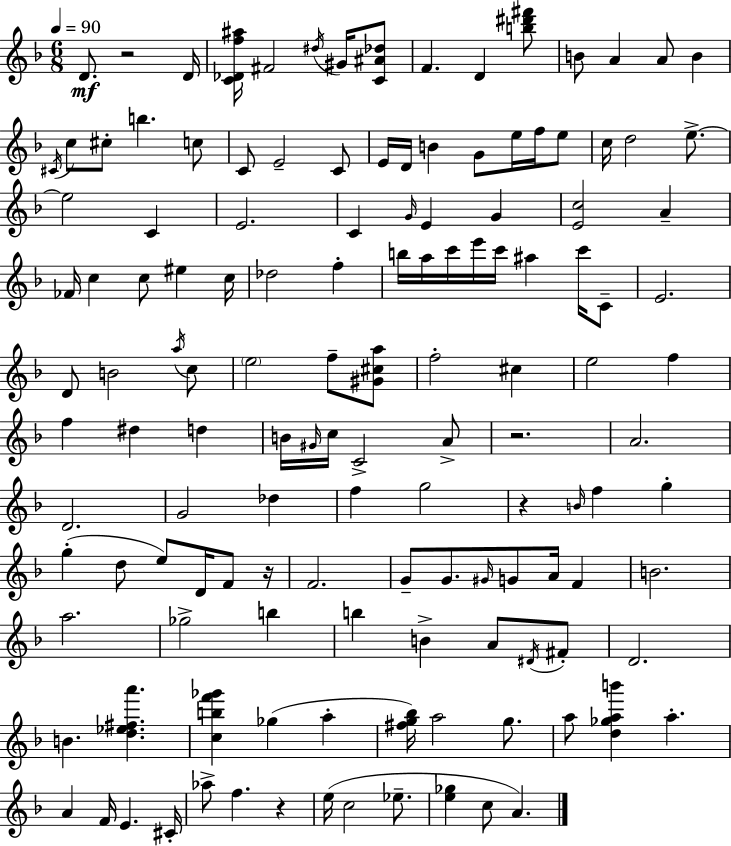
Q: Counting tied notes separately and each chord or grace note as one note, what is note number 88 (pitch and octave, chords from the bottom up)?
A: E5